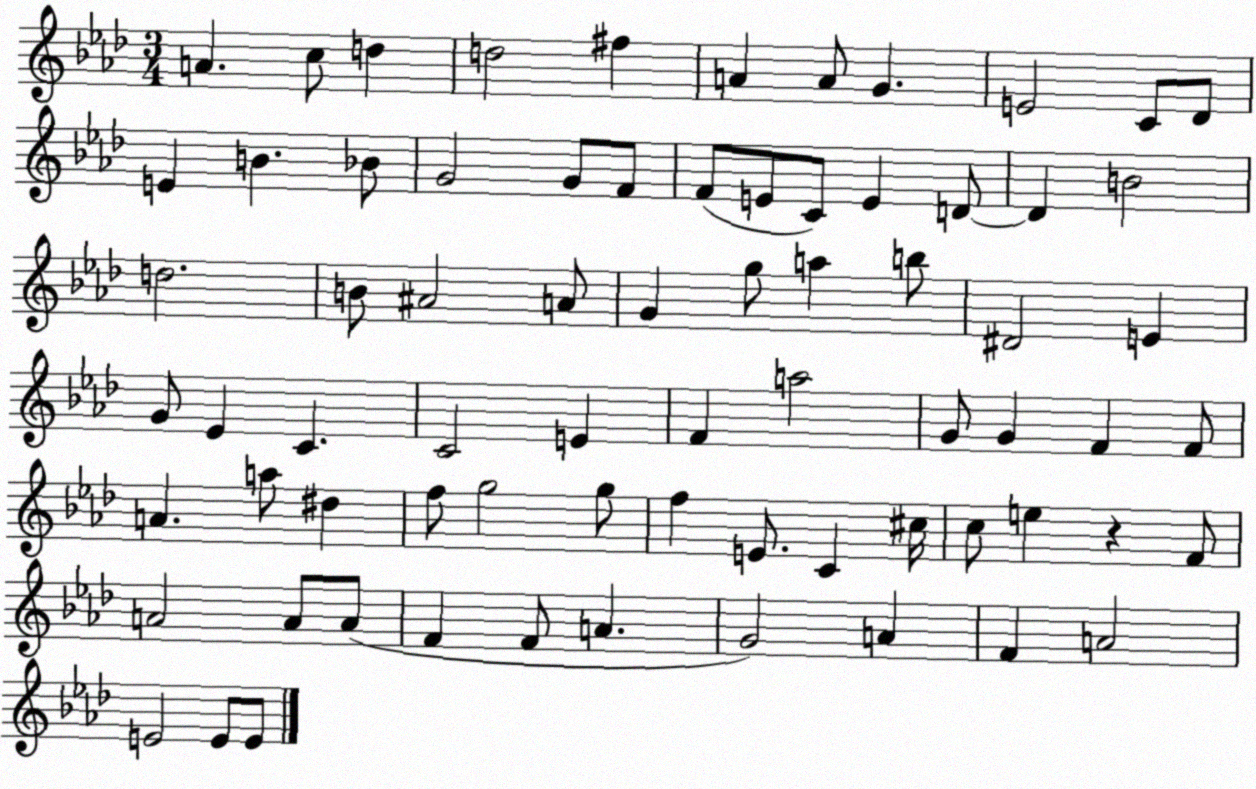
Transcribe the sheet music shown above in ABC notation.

X:1
T:
M:3/4
L:1/8
K:Ab
=A3 c =d2 | =d4 ^f2 | =A2 =A G3 | =E4 C D |
=E2 =B3 _B | G4 G F | (F =E C) =E2 =D- | =D2 =B4 |
=d6 | =B ^A4 =A | G2 g =a2 =b | ^D4 =E2 |
G E2 C3 | C4 =E2 | F2 =a4 | G G2 F2 F |
=A3 =a ^d2 | f g4 g | f2 =E3/2 C2 ^c/2 | c =e2 z2 F |
=A4 =A (=A | F2 F =A3 | G4) =A2 | F2 =A4 |
=E4 =E =E |]